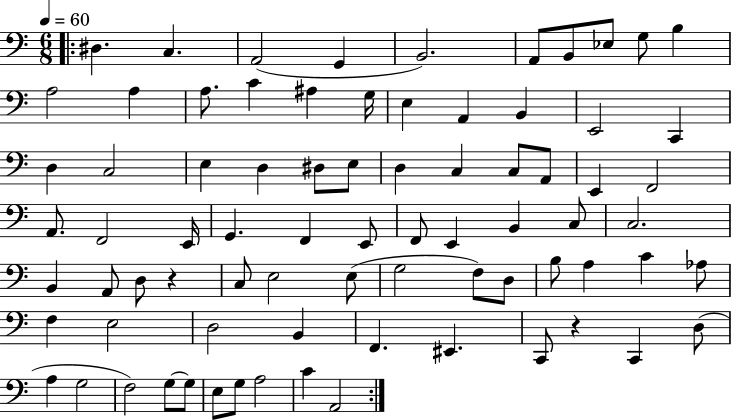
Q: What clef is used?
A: bass